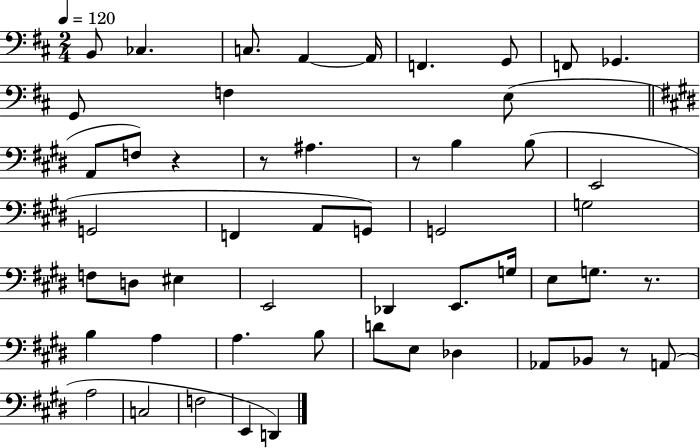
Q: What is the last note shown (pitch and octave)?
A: D2